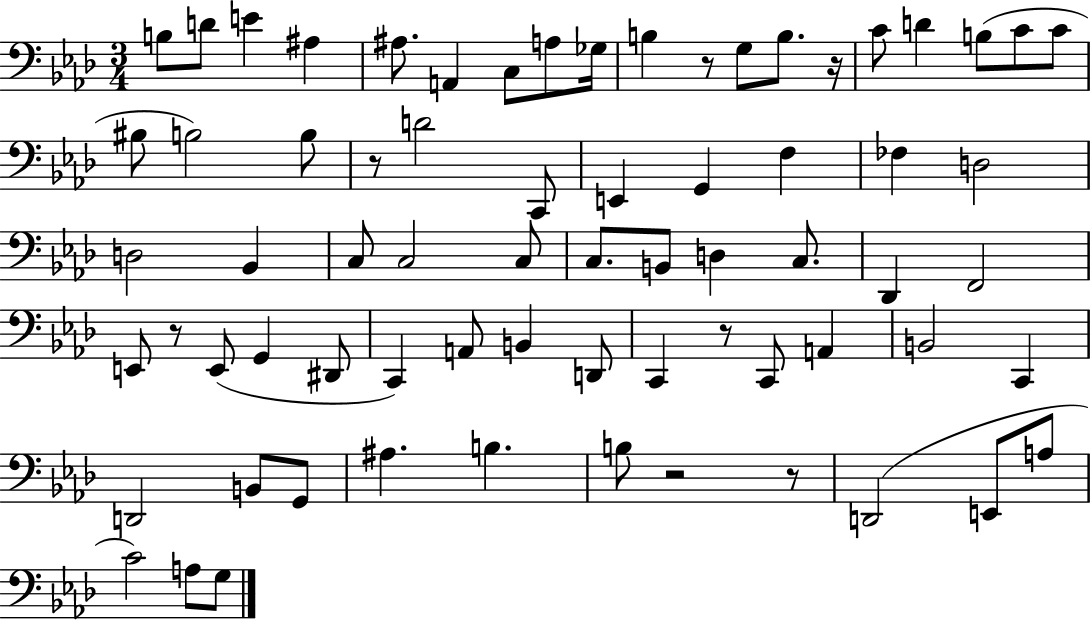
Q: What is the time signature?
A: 3/4